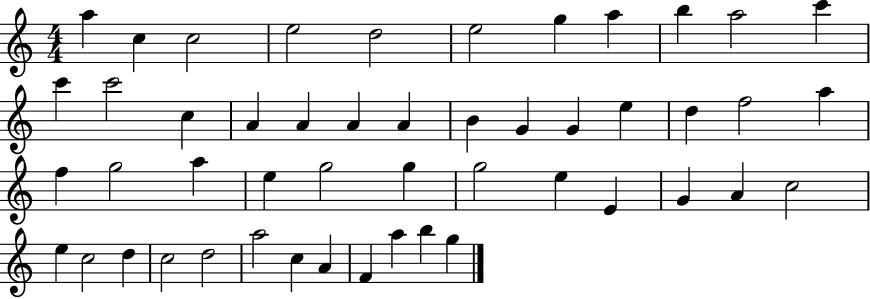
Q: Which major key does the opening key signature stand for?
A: C major